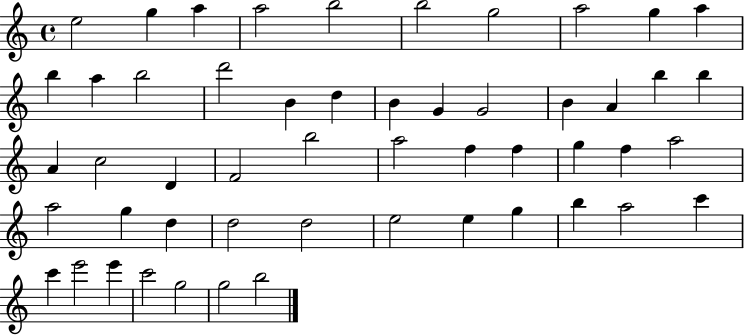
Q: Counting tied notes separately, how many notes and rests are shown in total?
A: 52